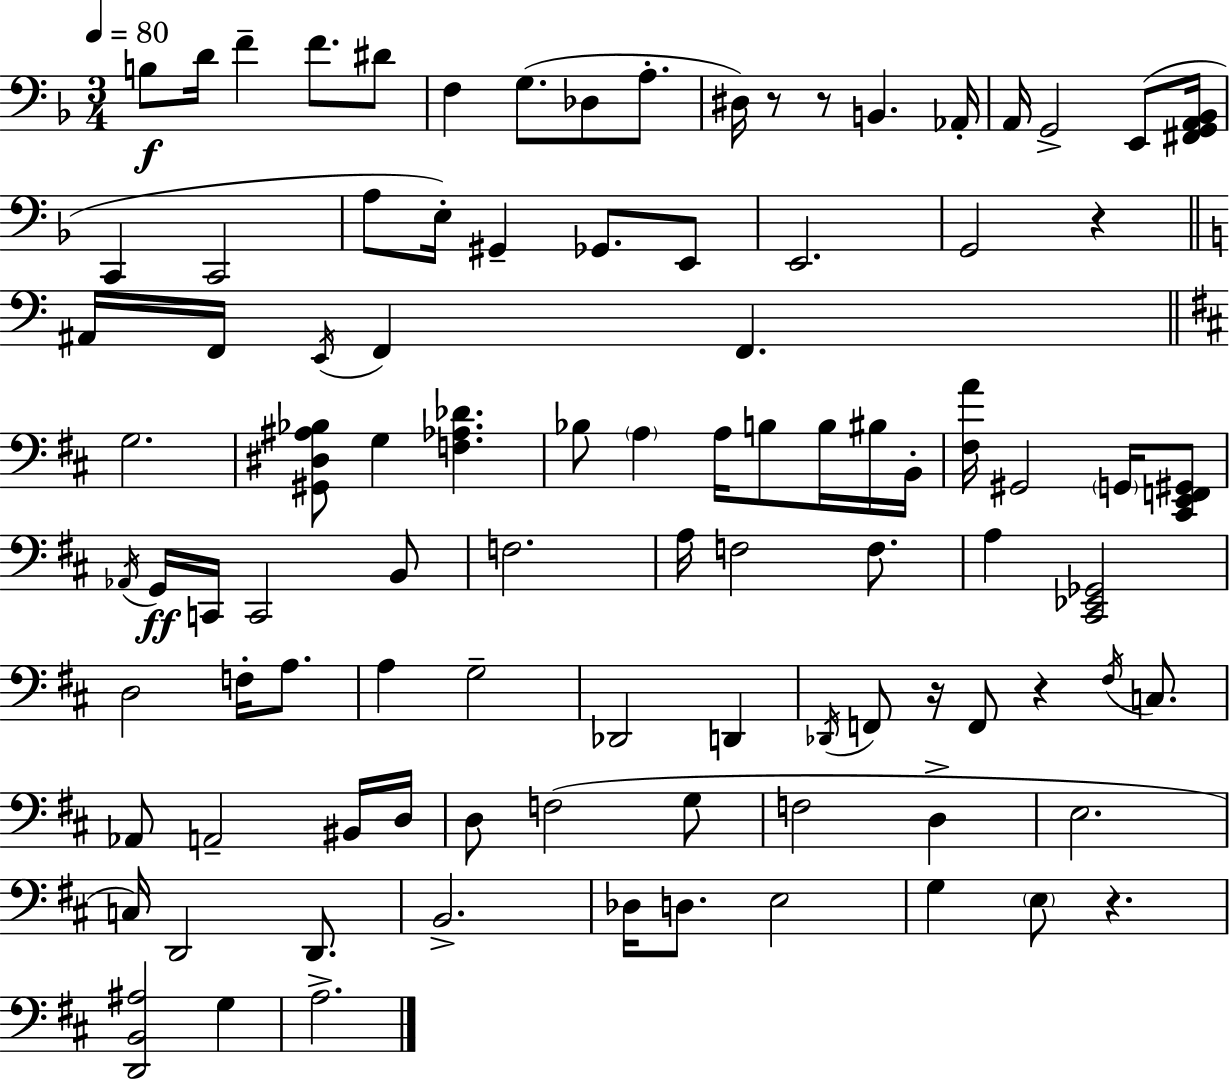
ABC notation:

X:1
T:
M:3/4
L:1/8
Q:1/4=80
K:Dm clef=bass
!f!=B, D/2 !tenuto!F2 F3/2 ^D | F,2 (G,3/2 _D, .A,3/2 | ^D,/2) z z =B,,3 ._A,,/2 | A,,/2 !accent!G,,4 (E,, [^F,,G,,A,,B,,]/2 |
C,,2 C,,4 | A, .E,/2) !tenuto!^G,,2 _G,,3/2 E,, | E,,6 | G,,4 z2 ||
K:C clef=bass
^A,,/2 F,,/2 {/E,,/2} F,,2 F,,3 ||
K:D clef=bass
G,6 | [^G,,^D,^A,_B,] =G,2 [=F,_A,_D]3 | _B, A,2 A,/2 =B, =B,/2 ^B,/2 .=B,,/2 | [F,A]/2 ^G,,4 =G,,/2 [C,,E,,=F,,^G,,] |
{/_A,,/2} !ff!G,,/2 =C,,/2 =C,,4 B,, | =F,6 | A,/2 =F,4 =F,3/2 | A,2 [C,,_E,,_G,,]4 |
D,4 .=F,/2 A,3/2 | A,2 !tenuto!G,4 | _D,,4 =D,,2 | {/_D,,/2} =F,, z/2 =F,, z2 {/^F,/2} =C,3/2 |
_A,, !tenuto!=A,,4 ^B,,/2 D,/2 | D, (=F,4 G, | =F,4 !accent!D,2 | E,6 |
=C,/2) D,,4 D,,3/2 | !accent!B,,6 | _D,/2 =D,3/2 E,4 | G,2 E, z3 |
[D,,B,,^A,]4 G,2 | !accent!A,6 |]